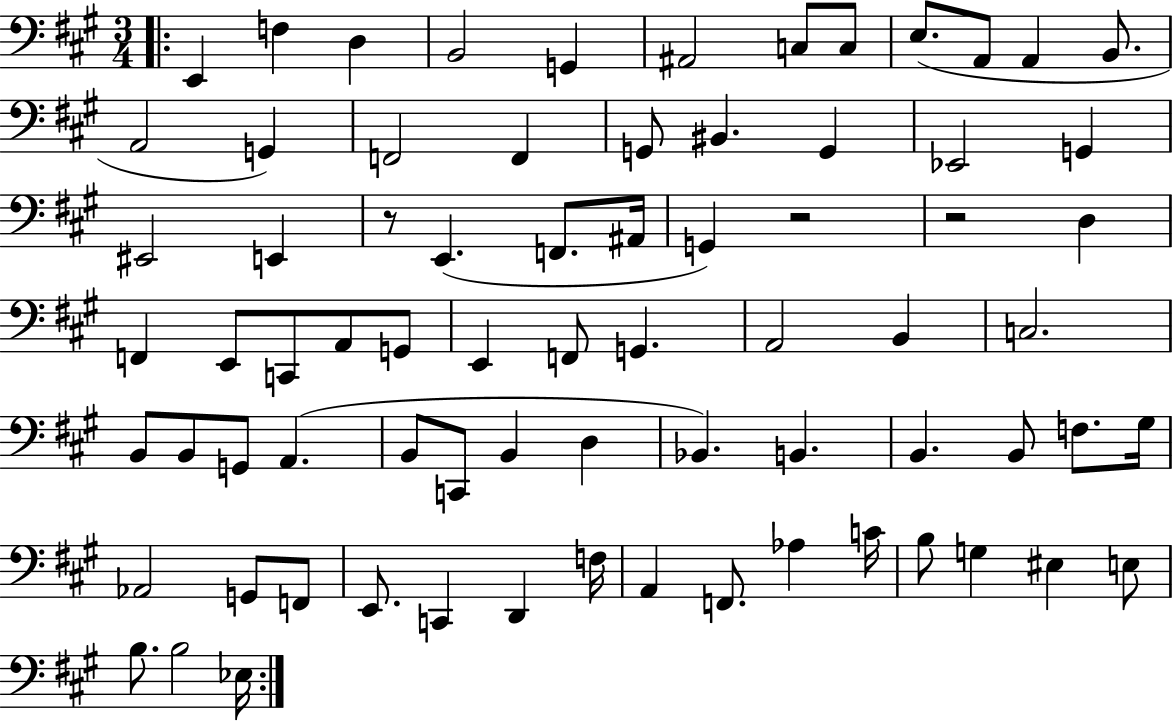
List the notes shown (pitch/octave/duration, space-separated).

E2/q F3/q D3/q B2/h G2/q A#2/h C3/e C3/e E3/e. A2/e A2/q B2/e. A2/h G2/q F2/h F2/q G2/e B#2/q. G2/q Eb2/h G2/q E#2/h E2/q R/e E2/q. F2/e. A#2/s G2/q R/h R/h D3/q F2/q E2/e C2/e A2/e G2/e E2/q F2/e G2/q. A2/h B2/q C3/h. B2/e B2/e G2/e A2/q. B2/e C2/e B2/q D3/q Bb2/q. B2/q. B2/q. B2/e F3/e. G#3/s Ab2/h G2/e F2/e E2/e. C2/q D2/q F3/s A2/q F2/e. Ab3/q C4/s B3/e G3/q E#3/q E3/e B3/e. B3/h Eb3/s